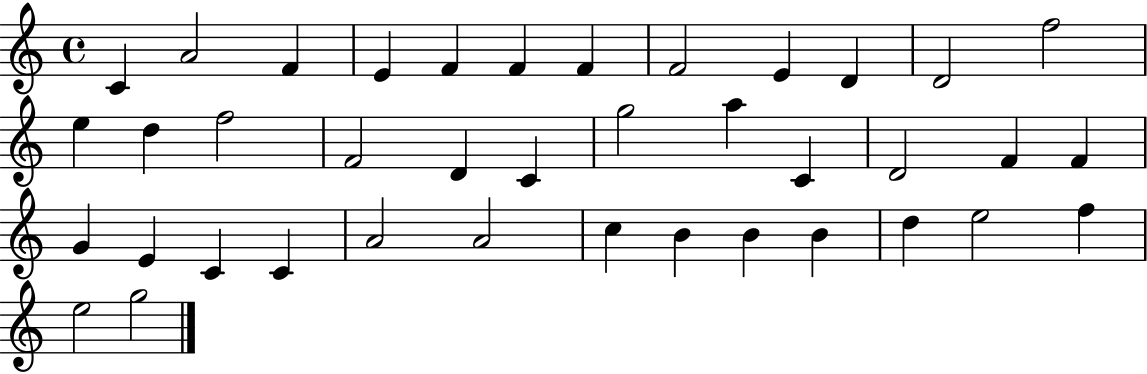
C4/q A4/h F4/q E4/q F4/q F4/q F4/q F4/h E4/q D4/q D4/h F5/h E5/q D5/q F5/h F4/h D4/q C4/q G5/h A5/q C4/q D4/h F4/q F4/q G4/q E4/q C4/q C4/q A4/h A4/h C5/q B4/q B4/q B4/q D5/q E5/h F5/q E5/h G5/h